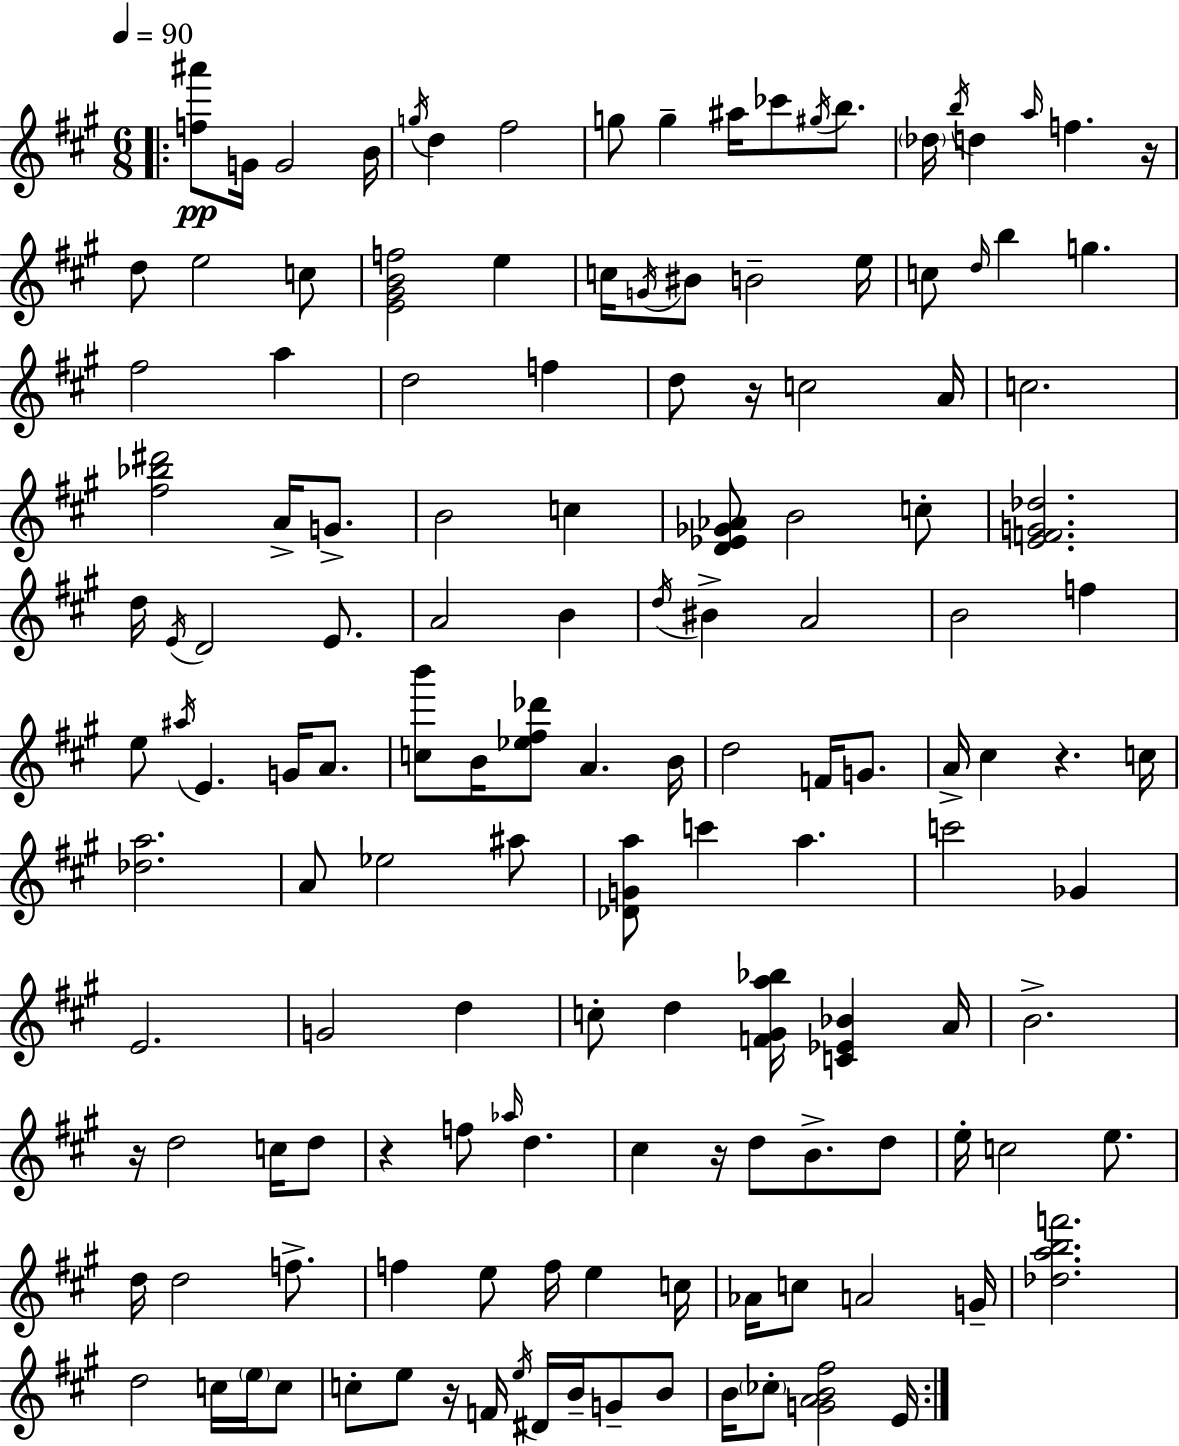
[F5,A#6]/e G4/s G4/h B4/s {G5/s} D5/q F#5/h G5/e G5/q A#5/s Cb6/e {G#5/s} B5/e. Db5/s {B5/s} D5/q {A5/s} F5/q. R/s D5/e E5/h C5/e [E4,G#4,B4,F5]/h E5/q C5/s {G4/s} B#4/e B4/h E5/s C5/e {D5/s} B5/q G5/q. F#5/h A5/q D5/h F5/q D5/e R/s C5/h A4/s C5/h. [F#5,Bb5,D#6]/h A4/s G4/e. B4/h C5/q [D4,Eb4,Gb4,Ab4]/e B4/h C5/e [E4,F4,G4,Db5]/h. D5/s {E4/s} D4/h E4/e. A4/h B4/q {D5/s} B#4/q A4/h B4/h F5/q E5/e {A#5/s} E4/q. G4/s A4/e. [C5,B6]/e B4/s [Eb5,F#5,Db6]/e A4/q. B4/s D5/h F4/s G4/e. A4/s C#5/q R/q. C5/s [Db5,A5]/h. A4/e Eb5/h A#5/e [Db4,G4,A5]/e C6/q A5/q. C6/h Gb4/q E4/h. G4/h D5/q C5/e D5/q [F4,G#4,A5,Bb5]/s [C4,Eb4,Bb4]/q A4/s B4/h. R/s D5/h C5/s D5/e R/q F5/e {Ab5/s} D5/q. C#5/q R/s D5/e B4/e. D5/e E5/s C5/h E5/e. D5/s D5/h F5/e. F5/q E5/e F5/s E5/q C5/s Ab4/s C5/e A4/h G4/s [Db5,A5,B5,F6]/h. D5/h C5/s E5/s C5/e C5/e E5/e R/s F4/s {E5/s} D#4/s B4/s G4/e B4/e B4/s Cb5/e [G4,A4,B4,F#5]/h E4/s